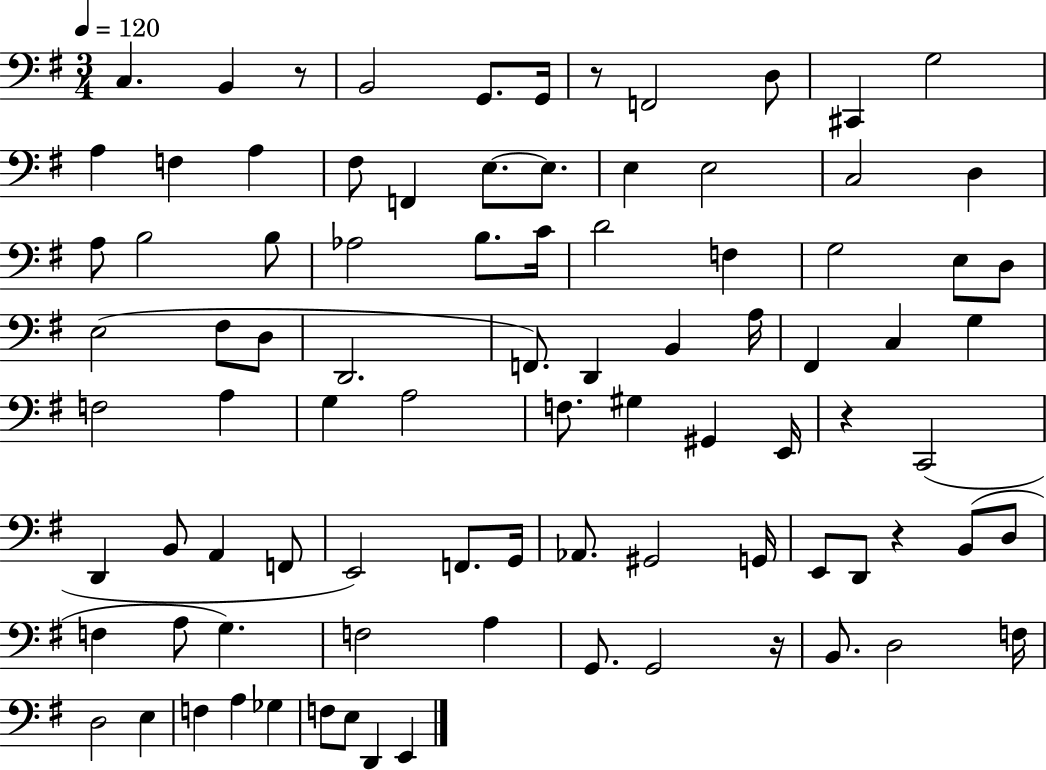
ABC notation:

X:1
T:
M:3/4
L:1/8
Q:1/4=120
K:G clef=bass
C,3 B,,2 z | B,,4 G,,3/2 G,,/2 | z =F,,4 D, | ^C,,2 G,4 |
A,2 =F,2 A,2 | F, =F,,2 E,3/2- E,3/2 | E,2 E,4 | C,4 D,2 |
A, B,4 B, | _A,4 B,3/2 C/2 | D4 =F,2 | G,4 E, D, |
(E,4 F, D, | D,,6 | =F,,3/2) D,,2 B,,2 A,/2 | F,,2 C,2 G,2 |
=F,4 A,2 | G,2 A,4 | =F,3/2 ^G,2 ^G,,2 E,,/2 | z2 (C,,4 |
D,,2 B,, A,,2 =F,, | E,,4) =F,,3/2 G,,/2 | _A,,3/2 ^G,,4 =G,,/2 | E,, D,, z2 (B,, D, |
=F,2 A, G,3) | =F,4 A,2 | G,,3/2 G,,4 z/2 | B,,3/2 D,4 =F,/2 |
D,4 E,2 | =F,2 A,2 _G,2 | =F, E, D,,2 E,,2 |]